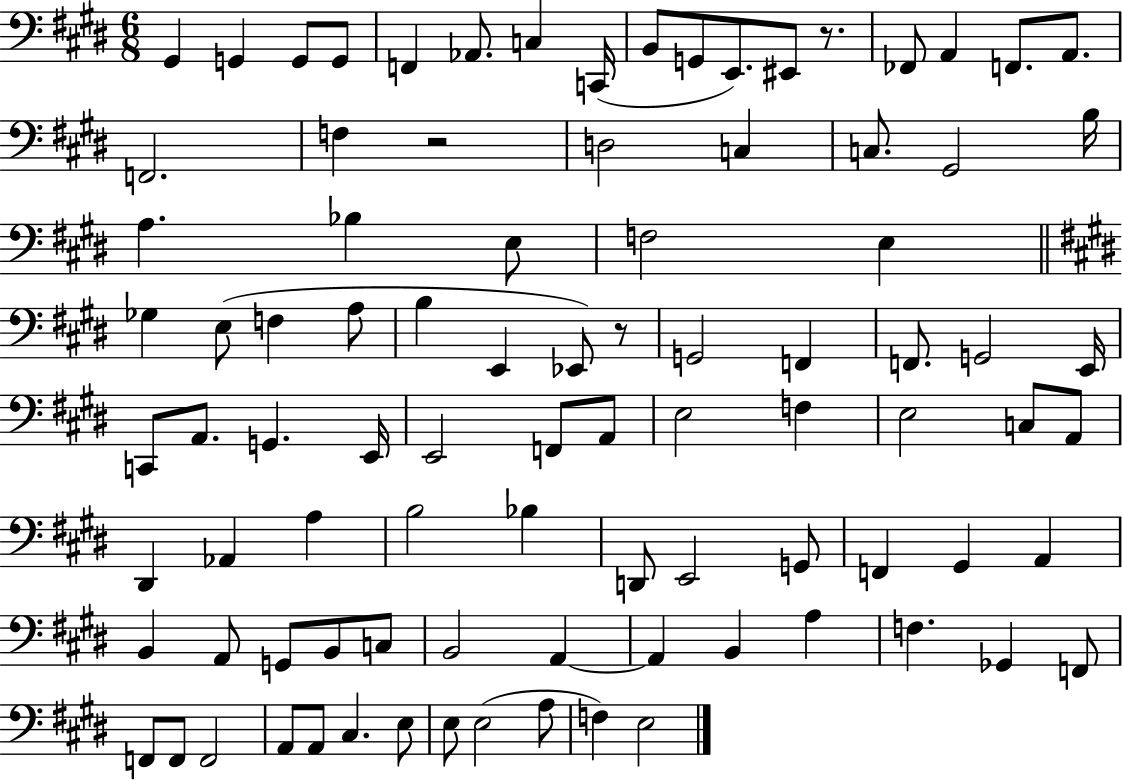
G#2/q G2/q G2/e G2/e F2/q Ab2/e. C3/q C2/s B2/e G2/e E2/e. E#2/e R/e. Fb2/e A2/q F2/e. A2/e. F2/h. F3/q R/h D3/h C3/q C3/e. G#2/h B3/s A3/q. Bb3/q E3/e F3/h E3/q Gb3/q E3/e F3/q A3/e B3/q E2/q Eb2/e R/e G2/h F2/q F2/e. G2/h E2/s C2/e A2/e. G2/q. E2/s E2/h F2/e A2/e E3/h F3/q E3/h C3/e A2/e D#2/q Ab2/q A3/q B3/h Bb3/q D2/e E2/h G2/e F2/q G#2/q A2/q B2/q A2/e G2/e B2/e C3/e B2/h A2/q A2/q B2/q A3/q F3/q. Gb2/q F2/e F2/e F2/e F2/h A2/e A2/e C#3/q. E3/e E3/e E3/h A3/e F3/q E3/h